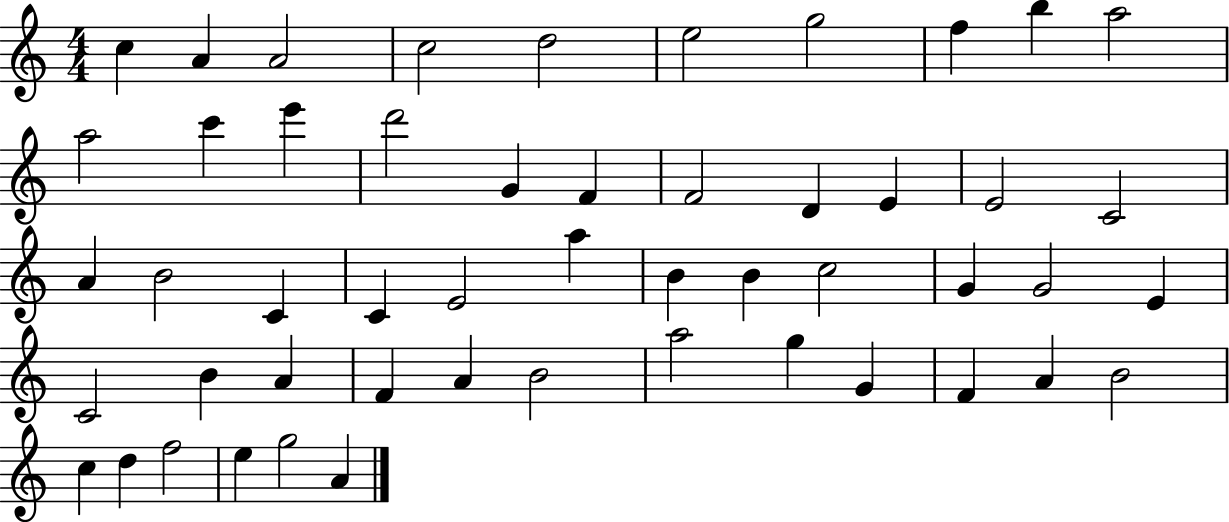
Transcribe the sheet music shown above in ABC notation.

X:1
T:
M:4/4
L:1/8
K:C
c2 A2 A4 | c4 d4 | e4 g4 | f2 b2 a4 |
a4 c'2 e'2 | d'4 G2 F2 | F4 D2 E2 | E4 C4 |
A2 B4 C2 | C2 E4 a2 | B2 B2 c4 | G2 G4 E2 |
C4 B2 A2 | F2 A2 B4 | a4 g2 G2 | F2 A2 B4 |
c2 d2 f4 | e2 g4 A2 |]